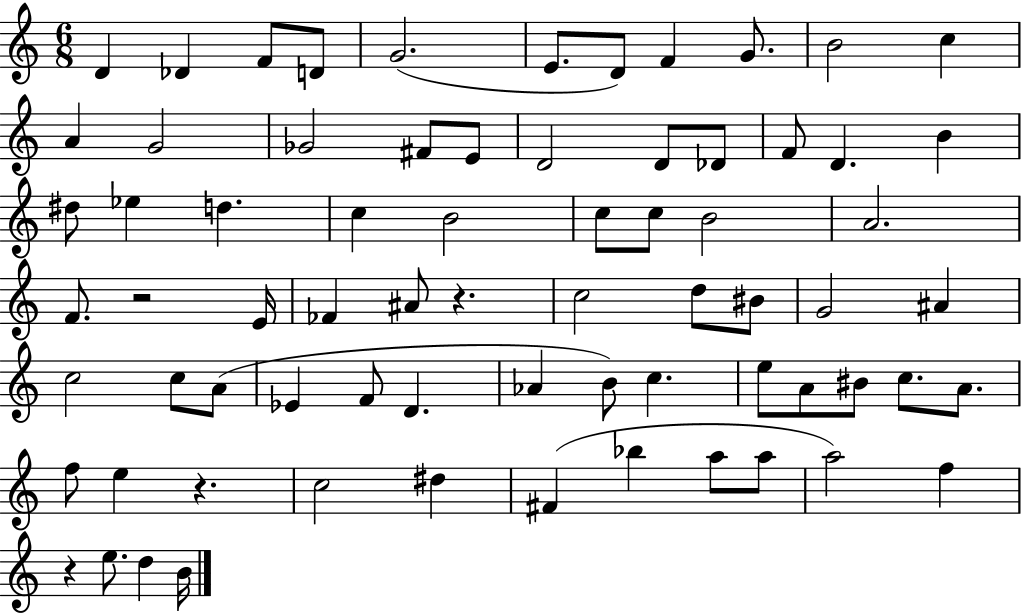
{
  \clef treble
  \numericTimeSignature
  \time 6/8
  \key c \major
  d'4 des'4 f'8 d'8 | g'2.( | e'8. d'8) f'4 g'8. | b'2 c''4 | \break a'4 g'2 | ges'2 fis'8 e'8 | d'2 d'8 des'8 | f'8 d'4. b'4 | \break dis''8 ees''4 d''4. | c''4 b'2 | c''8 c''8 b'2 | a'2. | \break f'8. r2 e'16 | fes'4 ais'8 r4. | c''2 d''8 bis'8 | g'2 ais'4 | \break c''2 c''8 a'8( | ees'4 f'8 d'4. | aes'4 b'8) c''4. | e''8 a'8 bis'8 c''8. a'8. | \break f''8 e''4 r4. | c''2 dis''4 | fis'4( bes''4 a''8 a''8 | a''2) f''4 | \break r4 e''8. d''4 b'16 | \bar "|."
}